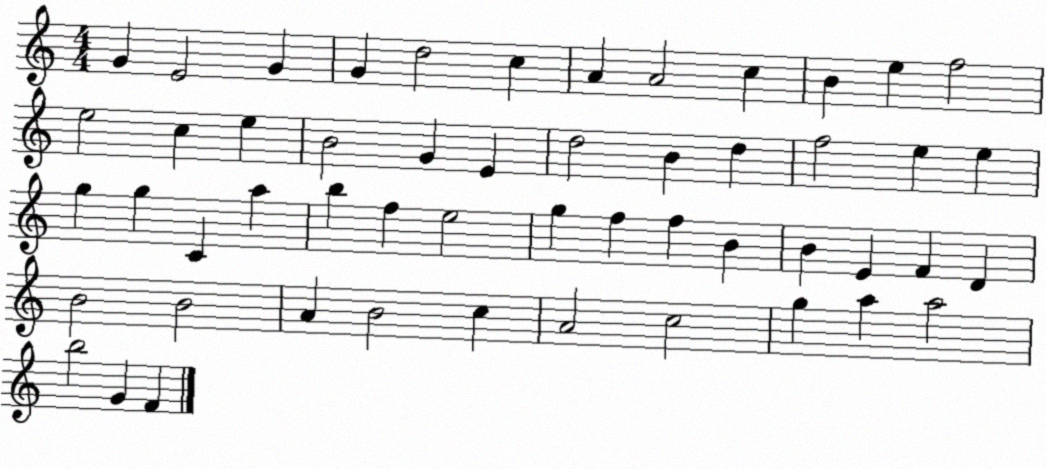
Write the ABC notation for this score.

X:1
T:
M:4/4
L:1/8
K:C
G2 E4 G2 | G2 d4 c2 | A2 A4 c2 | B2 e2 f4 |
e4 c2 e2 | B4 G2 E2 | d4 B2 d2 | f4 e2 e2 |
g2 g2 C2 a2 | b2 f2 e4 | g2 f2 f2 B2 | B2 E2 F2 D2 |
B4 B4 | A2 B4 c2 | A4 c4 | g2 a2 a4 |
b4 G2 F2 |]